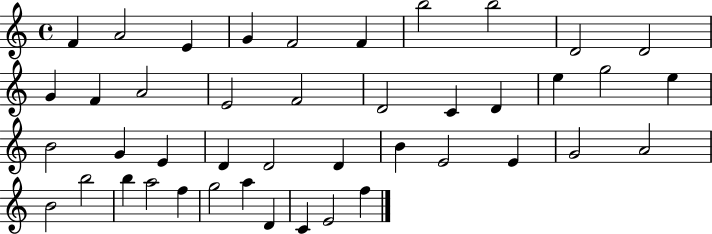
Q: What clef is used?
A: treble